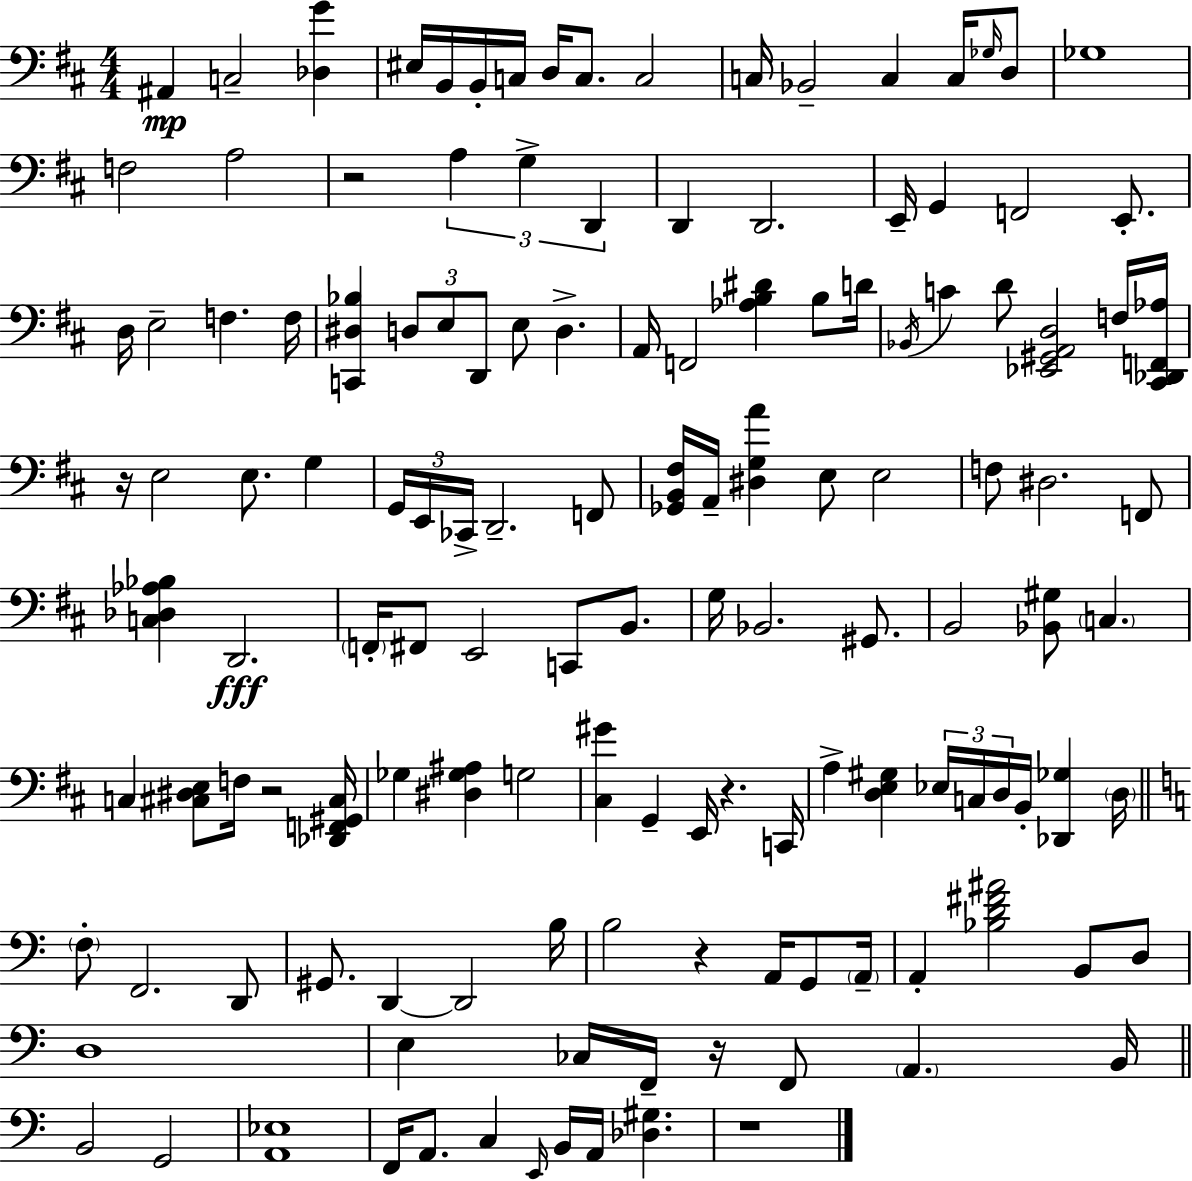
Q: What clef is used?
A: bass